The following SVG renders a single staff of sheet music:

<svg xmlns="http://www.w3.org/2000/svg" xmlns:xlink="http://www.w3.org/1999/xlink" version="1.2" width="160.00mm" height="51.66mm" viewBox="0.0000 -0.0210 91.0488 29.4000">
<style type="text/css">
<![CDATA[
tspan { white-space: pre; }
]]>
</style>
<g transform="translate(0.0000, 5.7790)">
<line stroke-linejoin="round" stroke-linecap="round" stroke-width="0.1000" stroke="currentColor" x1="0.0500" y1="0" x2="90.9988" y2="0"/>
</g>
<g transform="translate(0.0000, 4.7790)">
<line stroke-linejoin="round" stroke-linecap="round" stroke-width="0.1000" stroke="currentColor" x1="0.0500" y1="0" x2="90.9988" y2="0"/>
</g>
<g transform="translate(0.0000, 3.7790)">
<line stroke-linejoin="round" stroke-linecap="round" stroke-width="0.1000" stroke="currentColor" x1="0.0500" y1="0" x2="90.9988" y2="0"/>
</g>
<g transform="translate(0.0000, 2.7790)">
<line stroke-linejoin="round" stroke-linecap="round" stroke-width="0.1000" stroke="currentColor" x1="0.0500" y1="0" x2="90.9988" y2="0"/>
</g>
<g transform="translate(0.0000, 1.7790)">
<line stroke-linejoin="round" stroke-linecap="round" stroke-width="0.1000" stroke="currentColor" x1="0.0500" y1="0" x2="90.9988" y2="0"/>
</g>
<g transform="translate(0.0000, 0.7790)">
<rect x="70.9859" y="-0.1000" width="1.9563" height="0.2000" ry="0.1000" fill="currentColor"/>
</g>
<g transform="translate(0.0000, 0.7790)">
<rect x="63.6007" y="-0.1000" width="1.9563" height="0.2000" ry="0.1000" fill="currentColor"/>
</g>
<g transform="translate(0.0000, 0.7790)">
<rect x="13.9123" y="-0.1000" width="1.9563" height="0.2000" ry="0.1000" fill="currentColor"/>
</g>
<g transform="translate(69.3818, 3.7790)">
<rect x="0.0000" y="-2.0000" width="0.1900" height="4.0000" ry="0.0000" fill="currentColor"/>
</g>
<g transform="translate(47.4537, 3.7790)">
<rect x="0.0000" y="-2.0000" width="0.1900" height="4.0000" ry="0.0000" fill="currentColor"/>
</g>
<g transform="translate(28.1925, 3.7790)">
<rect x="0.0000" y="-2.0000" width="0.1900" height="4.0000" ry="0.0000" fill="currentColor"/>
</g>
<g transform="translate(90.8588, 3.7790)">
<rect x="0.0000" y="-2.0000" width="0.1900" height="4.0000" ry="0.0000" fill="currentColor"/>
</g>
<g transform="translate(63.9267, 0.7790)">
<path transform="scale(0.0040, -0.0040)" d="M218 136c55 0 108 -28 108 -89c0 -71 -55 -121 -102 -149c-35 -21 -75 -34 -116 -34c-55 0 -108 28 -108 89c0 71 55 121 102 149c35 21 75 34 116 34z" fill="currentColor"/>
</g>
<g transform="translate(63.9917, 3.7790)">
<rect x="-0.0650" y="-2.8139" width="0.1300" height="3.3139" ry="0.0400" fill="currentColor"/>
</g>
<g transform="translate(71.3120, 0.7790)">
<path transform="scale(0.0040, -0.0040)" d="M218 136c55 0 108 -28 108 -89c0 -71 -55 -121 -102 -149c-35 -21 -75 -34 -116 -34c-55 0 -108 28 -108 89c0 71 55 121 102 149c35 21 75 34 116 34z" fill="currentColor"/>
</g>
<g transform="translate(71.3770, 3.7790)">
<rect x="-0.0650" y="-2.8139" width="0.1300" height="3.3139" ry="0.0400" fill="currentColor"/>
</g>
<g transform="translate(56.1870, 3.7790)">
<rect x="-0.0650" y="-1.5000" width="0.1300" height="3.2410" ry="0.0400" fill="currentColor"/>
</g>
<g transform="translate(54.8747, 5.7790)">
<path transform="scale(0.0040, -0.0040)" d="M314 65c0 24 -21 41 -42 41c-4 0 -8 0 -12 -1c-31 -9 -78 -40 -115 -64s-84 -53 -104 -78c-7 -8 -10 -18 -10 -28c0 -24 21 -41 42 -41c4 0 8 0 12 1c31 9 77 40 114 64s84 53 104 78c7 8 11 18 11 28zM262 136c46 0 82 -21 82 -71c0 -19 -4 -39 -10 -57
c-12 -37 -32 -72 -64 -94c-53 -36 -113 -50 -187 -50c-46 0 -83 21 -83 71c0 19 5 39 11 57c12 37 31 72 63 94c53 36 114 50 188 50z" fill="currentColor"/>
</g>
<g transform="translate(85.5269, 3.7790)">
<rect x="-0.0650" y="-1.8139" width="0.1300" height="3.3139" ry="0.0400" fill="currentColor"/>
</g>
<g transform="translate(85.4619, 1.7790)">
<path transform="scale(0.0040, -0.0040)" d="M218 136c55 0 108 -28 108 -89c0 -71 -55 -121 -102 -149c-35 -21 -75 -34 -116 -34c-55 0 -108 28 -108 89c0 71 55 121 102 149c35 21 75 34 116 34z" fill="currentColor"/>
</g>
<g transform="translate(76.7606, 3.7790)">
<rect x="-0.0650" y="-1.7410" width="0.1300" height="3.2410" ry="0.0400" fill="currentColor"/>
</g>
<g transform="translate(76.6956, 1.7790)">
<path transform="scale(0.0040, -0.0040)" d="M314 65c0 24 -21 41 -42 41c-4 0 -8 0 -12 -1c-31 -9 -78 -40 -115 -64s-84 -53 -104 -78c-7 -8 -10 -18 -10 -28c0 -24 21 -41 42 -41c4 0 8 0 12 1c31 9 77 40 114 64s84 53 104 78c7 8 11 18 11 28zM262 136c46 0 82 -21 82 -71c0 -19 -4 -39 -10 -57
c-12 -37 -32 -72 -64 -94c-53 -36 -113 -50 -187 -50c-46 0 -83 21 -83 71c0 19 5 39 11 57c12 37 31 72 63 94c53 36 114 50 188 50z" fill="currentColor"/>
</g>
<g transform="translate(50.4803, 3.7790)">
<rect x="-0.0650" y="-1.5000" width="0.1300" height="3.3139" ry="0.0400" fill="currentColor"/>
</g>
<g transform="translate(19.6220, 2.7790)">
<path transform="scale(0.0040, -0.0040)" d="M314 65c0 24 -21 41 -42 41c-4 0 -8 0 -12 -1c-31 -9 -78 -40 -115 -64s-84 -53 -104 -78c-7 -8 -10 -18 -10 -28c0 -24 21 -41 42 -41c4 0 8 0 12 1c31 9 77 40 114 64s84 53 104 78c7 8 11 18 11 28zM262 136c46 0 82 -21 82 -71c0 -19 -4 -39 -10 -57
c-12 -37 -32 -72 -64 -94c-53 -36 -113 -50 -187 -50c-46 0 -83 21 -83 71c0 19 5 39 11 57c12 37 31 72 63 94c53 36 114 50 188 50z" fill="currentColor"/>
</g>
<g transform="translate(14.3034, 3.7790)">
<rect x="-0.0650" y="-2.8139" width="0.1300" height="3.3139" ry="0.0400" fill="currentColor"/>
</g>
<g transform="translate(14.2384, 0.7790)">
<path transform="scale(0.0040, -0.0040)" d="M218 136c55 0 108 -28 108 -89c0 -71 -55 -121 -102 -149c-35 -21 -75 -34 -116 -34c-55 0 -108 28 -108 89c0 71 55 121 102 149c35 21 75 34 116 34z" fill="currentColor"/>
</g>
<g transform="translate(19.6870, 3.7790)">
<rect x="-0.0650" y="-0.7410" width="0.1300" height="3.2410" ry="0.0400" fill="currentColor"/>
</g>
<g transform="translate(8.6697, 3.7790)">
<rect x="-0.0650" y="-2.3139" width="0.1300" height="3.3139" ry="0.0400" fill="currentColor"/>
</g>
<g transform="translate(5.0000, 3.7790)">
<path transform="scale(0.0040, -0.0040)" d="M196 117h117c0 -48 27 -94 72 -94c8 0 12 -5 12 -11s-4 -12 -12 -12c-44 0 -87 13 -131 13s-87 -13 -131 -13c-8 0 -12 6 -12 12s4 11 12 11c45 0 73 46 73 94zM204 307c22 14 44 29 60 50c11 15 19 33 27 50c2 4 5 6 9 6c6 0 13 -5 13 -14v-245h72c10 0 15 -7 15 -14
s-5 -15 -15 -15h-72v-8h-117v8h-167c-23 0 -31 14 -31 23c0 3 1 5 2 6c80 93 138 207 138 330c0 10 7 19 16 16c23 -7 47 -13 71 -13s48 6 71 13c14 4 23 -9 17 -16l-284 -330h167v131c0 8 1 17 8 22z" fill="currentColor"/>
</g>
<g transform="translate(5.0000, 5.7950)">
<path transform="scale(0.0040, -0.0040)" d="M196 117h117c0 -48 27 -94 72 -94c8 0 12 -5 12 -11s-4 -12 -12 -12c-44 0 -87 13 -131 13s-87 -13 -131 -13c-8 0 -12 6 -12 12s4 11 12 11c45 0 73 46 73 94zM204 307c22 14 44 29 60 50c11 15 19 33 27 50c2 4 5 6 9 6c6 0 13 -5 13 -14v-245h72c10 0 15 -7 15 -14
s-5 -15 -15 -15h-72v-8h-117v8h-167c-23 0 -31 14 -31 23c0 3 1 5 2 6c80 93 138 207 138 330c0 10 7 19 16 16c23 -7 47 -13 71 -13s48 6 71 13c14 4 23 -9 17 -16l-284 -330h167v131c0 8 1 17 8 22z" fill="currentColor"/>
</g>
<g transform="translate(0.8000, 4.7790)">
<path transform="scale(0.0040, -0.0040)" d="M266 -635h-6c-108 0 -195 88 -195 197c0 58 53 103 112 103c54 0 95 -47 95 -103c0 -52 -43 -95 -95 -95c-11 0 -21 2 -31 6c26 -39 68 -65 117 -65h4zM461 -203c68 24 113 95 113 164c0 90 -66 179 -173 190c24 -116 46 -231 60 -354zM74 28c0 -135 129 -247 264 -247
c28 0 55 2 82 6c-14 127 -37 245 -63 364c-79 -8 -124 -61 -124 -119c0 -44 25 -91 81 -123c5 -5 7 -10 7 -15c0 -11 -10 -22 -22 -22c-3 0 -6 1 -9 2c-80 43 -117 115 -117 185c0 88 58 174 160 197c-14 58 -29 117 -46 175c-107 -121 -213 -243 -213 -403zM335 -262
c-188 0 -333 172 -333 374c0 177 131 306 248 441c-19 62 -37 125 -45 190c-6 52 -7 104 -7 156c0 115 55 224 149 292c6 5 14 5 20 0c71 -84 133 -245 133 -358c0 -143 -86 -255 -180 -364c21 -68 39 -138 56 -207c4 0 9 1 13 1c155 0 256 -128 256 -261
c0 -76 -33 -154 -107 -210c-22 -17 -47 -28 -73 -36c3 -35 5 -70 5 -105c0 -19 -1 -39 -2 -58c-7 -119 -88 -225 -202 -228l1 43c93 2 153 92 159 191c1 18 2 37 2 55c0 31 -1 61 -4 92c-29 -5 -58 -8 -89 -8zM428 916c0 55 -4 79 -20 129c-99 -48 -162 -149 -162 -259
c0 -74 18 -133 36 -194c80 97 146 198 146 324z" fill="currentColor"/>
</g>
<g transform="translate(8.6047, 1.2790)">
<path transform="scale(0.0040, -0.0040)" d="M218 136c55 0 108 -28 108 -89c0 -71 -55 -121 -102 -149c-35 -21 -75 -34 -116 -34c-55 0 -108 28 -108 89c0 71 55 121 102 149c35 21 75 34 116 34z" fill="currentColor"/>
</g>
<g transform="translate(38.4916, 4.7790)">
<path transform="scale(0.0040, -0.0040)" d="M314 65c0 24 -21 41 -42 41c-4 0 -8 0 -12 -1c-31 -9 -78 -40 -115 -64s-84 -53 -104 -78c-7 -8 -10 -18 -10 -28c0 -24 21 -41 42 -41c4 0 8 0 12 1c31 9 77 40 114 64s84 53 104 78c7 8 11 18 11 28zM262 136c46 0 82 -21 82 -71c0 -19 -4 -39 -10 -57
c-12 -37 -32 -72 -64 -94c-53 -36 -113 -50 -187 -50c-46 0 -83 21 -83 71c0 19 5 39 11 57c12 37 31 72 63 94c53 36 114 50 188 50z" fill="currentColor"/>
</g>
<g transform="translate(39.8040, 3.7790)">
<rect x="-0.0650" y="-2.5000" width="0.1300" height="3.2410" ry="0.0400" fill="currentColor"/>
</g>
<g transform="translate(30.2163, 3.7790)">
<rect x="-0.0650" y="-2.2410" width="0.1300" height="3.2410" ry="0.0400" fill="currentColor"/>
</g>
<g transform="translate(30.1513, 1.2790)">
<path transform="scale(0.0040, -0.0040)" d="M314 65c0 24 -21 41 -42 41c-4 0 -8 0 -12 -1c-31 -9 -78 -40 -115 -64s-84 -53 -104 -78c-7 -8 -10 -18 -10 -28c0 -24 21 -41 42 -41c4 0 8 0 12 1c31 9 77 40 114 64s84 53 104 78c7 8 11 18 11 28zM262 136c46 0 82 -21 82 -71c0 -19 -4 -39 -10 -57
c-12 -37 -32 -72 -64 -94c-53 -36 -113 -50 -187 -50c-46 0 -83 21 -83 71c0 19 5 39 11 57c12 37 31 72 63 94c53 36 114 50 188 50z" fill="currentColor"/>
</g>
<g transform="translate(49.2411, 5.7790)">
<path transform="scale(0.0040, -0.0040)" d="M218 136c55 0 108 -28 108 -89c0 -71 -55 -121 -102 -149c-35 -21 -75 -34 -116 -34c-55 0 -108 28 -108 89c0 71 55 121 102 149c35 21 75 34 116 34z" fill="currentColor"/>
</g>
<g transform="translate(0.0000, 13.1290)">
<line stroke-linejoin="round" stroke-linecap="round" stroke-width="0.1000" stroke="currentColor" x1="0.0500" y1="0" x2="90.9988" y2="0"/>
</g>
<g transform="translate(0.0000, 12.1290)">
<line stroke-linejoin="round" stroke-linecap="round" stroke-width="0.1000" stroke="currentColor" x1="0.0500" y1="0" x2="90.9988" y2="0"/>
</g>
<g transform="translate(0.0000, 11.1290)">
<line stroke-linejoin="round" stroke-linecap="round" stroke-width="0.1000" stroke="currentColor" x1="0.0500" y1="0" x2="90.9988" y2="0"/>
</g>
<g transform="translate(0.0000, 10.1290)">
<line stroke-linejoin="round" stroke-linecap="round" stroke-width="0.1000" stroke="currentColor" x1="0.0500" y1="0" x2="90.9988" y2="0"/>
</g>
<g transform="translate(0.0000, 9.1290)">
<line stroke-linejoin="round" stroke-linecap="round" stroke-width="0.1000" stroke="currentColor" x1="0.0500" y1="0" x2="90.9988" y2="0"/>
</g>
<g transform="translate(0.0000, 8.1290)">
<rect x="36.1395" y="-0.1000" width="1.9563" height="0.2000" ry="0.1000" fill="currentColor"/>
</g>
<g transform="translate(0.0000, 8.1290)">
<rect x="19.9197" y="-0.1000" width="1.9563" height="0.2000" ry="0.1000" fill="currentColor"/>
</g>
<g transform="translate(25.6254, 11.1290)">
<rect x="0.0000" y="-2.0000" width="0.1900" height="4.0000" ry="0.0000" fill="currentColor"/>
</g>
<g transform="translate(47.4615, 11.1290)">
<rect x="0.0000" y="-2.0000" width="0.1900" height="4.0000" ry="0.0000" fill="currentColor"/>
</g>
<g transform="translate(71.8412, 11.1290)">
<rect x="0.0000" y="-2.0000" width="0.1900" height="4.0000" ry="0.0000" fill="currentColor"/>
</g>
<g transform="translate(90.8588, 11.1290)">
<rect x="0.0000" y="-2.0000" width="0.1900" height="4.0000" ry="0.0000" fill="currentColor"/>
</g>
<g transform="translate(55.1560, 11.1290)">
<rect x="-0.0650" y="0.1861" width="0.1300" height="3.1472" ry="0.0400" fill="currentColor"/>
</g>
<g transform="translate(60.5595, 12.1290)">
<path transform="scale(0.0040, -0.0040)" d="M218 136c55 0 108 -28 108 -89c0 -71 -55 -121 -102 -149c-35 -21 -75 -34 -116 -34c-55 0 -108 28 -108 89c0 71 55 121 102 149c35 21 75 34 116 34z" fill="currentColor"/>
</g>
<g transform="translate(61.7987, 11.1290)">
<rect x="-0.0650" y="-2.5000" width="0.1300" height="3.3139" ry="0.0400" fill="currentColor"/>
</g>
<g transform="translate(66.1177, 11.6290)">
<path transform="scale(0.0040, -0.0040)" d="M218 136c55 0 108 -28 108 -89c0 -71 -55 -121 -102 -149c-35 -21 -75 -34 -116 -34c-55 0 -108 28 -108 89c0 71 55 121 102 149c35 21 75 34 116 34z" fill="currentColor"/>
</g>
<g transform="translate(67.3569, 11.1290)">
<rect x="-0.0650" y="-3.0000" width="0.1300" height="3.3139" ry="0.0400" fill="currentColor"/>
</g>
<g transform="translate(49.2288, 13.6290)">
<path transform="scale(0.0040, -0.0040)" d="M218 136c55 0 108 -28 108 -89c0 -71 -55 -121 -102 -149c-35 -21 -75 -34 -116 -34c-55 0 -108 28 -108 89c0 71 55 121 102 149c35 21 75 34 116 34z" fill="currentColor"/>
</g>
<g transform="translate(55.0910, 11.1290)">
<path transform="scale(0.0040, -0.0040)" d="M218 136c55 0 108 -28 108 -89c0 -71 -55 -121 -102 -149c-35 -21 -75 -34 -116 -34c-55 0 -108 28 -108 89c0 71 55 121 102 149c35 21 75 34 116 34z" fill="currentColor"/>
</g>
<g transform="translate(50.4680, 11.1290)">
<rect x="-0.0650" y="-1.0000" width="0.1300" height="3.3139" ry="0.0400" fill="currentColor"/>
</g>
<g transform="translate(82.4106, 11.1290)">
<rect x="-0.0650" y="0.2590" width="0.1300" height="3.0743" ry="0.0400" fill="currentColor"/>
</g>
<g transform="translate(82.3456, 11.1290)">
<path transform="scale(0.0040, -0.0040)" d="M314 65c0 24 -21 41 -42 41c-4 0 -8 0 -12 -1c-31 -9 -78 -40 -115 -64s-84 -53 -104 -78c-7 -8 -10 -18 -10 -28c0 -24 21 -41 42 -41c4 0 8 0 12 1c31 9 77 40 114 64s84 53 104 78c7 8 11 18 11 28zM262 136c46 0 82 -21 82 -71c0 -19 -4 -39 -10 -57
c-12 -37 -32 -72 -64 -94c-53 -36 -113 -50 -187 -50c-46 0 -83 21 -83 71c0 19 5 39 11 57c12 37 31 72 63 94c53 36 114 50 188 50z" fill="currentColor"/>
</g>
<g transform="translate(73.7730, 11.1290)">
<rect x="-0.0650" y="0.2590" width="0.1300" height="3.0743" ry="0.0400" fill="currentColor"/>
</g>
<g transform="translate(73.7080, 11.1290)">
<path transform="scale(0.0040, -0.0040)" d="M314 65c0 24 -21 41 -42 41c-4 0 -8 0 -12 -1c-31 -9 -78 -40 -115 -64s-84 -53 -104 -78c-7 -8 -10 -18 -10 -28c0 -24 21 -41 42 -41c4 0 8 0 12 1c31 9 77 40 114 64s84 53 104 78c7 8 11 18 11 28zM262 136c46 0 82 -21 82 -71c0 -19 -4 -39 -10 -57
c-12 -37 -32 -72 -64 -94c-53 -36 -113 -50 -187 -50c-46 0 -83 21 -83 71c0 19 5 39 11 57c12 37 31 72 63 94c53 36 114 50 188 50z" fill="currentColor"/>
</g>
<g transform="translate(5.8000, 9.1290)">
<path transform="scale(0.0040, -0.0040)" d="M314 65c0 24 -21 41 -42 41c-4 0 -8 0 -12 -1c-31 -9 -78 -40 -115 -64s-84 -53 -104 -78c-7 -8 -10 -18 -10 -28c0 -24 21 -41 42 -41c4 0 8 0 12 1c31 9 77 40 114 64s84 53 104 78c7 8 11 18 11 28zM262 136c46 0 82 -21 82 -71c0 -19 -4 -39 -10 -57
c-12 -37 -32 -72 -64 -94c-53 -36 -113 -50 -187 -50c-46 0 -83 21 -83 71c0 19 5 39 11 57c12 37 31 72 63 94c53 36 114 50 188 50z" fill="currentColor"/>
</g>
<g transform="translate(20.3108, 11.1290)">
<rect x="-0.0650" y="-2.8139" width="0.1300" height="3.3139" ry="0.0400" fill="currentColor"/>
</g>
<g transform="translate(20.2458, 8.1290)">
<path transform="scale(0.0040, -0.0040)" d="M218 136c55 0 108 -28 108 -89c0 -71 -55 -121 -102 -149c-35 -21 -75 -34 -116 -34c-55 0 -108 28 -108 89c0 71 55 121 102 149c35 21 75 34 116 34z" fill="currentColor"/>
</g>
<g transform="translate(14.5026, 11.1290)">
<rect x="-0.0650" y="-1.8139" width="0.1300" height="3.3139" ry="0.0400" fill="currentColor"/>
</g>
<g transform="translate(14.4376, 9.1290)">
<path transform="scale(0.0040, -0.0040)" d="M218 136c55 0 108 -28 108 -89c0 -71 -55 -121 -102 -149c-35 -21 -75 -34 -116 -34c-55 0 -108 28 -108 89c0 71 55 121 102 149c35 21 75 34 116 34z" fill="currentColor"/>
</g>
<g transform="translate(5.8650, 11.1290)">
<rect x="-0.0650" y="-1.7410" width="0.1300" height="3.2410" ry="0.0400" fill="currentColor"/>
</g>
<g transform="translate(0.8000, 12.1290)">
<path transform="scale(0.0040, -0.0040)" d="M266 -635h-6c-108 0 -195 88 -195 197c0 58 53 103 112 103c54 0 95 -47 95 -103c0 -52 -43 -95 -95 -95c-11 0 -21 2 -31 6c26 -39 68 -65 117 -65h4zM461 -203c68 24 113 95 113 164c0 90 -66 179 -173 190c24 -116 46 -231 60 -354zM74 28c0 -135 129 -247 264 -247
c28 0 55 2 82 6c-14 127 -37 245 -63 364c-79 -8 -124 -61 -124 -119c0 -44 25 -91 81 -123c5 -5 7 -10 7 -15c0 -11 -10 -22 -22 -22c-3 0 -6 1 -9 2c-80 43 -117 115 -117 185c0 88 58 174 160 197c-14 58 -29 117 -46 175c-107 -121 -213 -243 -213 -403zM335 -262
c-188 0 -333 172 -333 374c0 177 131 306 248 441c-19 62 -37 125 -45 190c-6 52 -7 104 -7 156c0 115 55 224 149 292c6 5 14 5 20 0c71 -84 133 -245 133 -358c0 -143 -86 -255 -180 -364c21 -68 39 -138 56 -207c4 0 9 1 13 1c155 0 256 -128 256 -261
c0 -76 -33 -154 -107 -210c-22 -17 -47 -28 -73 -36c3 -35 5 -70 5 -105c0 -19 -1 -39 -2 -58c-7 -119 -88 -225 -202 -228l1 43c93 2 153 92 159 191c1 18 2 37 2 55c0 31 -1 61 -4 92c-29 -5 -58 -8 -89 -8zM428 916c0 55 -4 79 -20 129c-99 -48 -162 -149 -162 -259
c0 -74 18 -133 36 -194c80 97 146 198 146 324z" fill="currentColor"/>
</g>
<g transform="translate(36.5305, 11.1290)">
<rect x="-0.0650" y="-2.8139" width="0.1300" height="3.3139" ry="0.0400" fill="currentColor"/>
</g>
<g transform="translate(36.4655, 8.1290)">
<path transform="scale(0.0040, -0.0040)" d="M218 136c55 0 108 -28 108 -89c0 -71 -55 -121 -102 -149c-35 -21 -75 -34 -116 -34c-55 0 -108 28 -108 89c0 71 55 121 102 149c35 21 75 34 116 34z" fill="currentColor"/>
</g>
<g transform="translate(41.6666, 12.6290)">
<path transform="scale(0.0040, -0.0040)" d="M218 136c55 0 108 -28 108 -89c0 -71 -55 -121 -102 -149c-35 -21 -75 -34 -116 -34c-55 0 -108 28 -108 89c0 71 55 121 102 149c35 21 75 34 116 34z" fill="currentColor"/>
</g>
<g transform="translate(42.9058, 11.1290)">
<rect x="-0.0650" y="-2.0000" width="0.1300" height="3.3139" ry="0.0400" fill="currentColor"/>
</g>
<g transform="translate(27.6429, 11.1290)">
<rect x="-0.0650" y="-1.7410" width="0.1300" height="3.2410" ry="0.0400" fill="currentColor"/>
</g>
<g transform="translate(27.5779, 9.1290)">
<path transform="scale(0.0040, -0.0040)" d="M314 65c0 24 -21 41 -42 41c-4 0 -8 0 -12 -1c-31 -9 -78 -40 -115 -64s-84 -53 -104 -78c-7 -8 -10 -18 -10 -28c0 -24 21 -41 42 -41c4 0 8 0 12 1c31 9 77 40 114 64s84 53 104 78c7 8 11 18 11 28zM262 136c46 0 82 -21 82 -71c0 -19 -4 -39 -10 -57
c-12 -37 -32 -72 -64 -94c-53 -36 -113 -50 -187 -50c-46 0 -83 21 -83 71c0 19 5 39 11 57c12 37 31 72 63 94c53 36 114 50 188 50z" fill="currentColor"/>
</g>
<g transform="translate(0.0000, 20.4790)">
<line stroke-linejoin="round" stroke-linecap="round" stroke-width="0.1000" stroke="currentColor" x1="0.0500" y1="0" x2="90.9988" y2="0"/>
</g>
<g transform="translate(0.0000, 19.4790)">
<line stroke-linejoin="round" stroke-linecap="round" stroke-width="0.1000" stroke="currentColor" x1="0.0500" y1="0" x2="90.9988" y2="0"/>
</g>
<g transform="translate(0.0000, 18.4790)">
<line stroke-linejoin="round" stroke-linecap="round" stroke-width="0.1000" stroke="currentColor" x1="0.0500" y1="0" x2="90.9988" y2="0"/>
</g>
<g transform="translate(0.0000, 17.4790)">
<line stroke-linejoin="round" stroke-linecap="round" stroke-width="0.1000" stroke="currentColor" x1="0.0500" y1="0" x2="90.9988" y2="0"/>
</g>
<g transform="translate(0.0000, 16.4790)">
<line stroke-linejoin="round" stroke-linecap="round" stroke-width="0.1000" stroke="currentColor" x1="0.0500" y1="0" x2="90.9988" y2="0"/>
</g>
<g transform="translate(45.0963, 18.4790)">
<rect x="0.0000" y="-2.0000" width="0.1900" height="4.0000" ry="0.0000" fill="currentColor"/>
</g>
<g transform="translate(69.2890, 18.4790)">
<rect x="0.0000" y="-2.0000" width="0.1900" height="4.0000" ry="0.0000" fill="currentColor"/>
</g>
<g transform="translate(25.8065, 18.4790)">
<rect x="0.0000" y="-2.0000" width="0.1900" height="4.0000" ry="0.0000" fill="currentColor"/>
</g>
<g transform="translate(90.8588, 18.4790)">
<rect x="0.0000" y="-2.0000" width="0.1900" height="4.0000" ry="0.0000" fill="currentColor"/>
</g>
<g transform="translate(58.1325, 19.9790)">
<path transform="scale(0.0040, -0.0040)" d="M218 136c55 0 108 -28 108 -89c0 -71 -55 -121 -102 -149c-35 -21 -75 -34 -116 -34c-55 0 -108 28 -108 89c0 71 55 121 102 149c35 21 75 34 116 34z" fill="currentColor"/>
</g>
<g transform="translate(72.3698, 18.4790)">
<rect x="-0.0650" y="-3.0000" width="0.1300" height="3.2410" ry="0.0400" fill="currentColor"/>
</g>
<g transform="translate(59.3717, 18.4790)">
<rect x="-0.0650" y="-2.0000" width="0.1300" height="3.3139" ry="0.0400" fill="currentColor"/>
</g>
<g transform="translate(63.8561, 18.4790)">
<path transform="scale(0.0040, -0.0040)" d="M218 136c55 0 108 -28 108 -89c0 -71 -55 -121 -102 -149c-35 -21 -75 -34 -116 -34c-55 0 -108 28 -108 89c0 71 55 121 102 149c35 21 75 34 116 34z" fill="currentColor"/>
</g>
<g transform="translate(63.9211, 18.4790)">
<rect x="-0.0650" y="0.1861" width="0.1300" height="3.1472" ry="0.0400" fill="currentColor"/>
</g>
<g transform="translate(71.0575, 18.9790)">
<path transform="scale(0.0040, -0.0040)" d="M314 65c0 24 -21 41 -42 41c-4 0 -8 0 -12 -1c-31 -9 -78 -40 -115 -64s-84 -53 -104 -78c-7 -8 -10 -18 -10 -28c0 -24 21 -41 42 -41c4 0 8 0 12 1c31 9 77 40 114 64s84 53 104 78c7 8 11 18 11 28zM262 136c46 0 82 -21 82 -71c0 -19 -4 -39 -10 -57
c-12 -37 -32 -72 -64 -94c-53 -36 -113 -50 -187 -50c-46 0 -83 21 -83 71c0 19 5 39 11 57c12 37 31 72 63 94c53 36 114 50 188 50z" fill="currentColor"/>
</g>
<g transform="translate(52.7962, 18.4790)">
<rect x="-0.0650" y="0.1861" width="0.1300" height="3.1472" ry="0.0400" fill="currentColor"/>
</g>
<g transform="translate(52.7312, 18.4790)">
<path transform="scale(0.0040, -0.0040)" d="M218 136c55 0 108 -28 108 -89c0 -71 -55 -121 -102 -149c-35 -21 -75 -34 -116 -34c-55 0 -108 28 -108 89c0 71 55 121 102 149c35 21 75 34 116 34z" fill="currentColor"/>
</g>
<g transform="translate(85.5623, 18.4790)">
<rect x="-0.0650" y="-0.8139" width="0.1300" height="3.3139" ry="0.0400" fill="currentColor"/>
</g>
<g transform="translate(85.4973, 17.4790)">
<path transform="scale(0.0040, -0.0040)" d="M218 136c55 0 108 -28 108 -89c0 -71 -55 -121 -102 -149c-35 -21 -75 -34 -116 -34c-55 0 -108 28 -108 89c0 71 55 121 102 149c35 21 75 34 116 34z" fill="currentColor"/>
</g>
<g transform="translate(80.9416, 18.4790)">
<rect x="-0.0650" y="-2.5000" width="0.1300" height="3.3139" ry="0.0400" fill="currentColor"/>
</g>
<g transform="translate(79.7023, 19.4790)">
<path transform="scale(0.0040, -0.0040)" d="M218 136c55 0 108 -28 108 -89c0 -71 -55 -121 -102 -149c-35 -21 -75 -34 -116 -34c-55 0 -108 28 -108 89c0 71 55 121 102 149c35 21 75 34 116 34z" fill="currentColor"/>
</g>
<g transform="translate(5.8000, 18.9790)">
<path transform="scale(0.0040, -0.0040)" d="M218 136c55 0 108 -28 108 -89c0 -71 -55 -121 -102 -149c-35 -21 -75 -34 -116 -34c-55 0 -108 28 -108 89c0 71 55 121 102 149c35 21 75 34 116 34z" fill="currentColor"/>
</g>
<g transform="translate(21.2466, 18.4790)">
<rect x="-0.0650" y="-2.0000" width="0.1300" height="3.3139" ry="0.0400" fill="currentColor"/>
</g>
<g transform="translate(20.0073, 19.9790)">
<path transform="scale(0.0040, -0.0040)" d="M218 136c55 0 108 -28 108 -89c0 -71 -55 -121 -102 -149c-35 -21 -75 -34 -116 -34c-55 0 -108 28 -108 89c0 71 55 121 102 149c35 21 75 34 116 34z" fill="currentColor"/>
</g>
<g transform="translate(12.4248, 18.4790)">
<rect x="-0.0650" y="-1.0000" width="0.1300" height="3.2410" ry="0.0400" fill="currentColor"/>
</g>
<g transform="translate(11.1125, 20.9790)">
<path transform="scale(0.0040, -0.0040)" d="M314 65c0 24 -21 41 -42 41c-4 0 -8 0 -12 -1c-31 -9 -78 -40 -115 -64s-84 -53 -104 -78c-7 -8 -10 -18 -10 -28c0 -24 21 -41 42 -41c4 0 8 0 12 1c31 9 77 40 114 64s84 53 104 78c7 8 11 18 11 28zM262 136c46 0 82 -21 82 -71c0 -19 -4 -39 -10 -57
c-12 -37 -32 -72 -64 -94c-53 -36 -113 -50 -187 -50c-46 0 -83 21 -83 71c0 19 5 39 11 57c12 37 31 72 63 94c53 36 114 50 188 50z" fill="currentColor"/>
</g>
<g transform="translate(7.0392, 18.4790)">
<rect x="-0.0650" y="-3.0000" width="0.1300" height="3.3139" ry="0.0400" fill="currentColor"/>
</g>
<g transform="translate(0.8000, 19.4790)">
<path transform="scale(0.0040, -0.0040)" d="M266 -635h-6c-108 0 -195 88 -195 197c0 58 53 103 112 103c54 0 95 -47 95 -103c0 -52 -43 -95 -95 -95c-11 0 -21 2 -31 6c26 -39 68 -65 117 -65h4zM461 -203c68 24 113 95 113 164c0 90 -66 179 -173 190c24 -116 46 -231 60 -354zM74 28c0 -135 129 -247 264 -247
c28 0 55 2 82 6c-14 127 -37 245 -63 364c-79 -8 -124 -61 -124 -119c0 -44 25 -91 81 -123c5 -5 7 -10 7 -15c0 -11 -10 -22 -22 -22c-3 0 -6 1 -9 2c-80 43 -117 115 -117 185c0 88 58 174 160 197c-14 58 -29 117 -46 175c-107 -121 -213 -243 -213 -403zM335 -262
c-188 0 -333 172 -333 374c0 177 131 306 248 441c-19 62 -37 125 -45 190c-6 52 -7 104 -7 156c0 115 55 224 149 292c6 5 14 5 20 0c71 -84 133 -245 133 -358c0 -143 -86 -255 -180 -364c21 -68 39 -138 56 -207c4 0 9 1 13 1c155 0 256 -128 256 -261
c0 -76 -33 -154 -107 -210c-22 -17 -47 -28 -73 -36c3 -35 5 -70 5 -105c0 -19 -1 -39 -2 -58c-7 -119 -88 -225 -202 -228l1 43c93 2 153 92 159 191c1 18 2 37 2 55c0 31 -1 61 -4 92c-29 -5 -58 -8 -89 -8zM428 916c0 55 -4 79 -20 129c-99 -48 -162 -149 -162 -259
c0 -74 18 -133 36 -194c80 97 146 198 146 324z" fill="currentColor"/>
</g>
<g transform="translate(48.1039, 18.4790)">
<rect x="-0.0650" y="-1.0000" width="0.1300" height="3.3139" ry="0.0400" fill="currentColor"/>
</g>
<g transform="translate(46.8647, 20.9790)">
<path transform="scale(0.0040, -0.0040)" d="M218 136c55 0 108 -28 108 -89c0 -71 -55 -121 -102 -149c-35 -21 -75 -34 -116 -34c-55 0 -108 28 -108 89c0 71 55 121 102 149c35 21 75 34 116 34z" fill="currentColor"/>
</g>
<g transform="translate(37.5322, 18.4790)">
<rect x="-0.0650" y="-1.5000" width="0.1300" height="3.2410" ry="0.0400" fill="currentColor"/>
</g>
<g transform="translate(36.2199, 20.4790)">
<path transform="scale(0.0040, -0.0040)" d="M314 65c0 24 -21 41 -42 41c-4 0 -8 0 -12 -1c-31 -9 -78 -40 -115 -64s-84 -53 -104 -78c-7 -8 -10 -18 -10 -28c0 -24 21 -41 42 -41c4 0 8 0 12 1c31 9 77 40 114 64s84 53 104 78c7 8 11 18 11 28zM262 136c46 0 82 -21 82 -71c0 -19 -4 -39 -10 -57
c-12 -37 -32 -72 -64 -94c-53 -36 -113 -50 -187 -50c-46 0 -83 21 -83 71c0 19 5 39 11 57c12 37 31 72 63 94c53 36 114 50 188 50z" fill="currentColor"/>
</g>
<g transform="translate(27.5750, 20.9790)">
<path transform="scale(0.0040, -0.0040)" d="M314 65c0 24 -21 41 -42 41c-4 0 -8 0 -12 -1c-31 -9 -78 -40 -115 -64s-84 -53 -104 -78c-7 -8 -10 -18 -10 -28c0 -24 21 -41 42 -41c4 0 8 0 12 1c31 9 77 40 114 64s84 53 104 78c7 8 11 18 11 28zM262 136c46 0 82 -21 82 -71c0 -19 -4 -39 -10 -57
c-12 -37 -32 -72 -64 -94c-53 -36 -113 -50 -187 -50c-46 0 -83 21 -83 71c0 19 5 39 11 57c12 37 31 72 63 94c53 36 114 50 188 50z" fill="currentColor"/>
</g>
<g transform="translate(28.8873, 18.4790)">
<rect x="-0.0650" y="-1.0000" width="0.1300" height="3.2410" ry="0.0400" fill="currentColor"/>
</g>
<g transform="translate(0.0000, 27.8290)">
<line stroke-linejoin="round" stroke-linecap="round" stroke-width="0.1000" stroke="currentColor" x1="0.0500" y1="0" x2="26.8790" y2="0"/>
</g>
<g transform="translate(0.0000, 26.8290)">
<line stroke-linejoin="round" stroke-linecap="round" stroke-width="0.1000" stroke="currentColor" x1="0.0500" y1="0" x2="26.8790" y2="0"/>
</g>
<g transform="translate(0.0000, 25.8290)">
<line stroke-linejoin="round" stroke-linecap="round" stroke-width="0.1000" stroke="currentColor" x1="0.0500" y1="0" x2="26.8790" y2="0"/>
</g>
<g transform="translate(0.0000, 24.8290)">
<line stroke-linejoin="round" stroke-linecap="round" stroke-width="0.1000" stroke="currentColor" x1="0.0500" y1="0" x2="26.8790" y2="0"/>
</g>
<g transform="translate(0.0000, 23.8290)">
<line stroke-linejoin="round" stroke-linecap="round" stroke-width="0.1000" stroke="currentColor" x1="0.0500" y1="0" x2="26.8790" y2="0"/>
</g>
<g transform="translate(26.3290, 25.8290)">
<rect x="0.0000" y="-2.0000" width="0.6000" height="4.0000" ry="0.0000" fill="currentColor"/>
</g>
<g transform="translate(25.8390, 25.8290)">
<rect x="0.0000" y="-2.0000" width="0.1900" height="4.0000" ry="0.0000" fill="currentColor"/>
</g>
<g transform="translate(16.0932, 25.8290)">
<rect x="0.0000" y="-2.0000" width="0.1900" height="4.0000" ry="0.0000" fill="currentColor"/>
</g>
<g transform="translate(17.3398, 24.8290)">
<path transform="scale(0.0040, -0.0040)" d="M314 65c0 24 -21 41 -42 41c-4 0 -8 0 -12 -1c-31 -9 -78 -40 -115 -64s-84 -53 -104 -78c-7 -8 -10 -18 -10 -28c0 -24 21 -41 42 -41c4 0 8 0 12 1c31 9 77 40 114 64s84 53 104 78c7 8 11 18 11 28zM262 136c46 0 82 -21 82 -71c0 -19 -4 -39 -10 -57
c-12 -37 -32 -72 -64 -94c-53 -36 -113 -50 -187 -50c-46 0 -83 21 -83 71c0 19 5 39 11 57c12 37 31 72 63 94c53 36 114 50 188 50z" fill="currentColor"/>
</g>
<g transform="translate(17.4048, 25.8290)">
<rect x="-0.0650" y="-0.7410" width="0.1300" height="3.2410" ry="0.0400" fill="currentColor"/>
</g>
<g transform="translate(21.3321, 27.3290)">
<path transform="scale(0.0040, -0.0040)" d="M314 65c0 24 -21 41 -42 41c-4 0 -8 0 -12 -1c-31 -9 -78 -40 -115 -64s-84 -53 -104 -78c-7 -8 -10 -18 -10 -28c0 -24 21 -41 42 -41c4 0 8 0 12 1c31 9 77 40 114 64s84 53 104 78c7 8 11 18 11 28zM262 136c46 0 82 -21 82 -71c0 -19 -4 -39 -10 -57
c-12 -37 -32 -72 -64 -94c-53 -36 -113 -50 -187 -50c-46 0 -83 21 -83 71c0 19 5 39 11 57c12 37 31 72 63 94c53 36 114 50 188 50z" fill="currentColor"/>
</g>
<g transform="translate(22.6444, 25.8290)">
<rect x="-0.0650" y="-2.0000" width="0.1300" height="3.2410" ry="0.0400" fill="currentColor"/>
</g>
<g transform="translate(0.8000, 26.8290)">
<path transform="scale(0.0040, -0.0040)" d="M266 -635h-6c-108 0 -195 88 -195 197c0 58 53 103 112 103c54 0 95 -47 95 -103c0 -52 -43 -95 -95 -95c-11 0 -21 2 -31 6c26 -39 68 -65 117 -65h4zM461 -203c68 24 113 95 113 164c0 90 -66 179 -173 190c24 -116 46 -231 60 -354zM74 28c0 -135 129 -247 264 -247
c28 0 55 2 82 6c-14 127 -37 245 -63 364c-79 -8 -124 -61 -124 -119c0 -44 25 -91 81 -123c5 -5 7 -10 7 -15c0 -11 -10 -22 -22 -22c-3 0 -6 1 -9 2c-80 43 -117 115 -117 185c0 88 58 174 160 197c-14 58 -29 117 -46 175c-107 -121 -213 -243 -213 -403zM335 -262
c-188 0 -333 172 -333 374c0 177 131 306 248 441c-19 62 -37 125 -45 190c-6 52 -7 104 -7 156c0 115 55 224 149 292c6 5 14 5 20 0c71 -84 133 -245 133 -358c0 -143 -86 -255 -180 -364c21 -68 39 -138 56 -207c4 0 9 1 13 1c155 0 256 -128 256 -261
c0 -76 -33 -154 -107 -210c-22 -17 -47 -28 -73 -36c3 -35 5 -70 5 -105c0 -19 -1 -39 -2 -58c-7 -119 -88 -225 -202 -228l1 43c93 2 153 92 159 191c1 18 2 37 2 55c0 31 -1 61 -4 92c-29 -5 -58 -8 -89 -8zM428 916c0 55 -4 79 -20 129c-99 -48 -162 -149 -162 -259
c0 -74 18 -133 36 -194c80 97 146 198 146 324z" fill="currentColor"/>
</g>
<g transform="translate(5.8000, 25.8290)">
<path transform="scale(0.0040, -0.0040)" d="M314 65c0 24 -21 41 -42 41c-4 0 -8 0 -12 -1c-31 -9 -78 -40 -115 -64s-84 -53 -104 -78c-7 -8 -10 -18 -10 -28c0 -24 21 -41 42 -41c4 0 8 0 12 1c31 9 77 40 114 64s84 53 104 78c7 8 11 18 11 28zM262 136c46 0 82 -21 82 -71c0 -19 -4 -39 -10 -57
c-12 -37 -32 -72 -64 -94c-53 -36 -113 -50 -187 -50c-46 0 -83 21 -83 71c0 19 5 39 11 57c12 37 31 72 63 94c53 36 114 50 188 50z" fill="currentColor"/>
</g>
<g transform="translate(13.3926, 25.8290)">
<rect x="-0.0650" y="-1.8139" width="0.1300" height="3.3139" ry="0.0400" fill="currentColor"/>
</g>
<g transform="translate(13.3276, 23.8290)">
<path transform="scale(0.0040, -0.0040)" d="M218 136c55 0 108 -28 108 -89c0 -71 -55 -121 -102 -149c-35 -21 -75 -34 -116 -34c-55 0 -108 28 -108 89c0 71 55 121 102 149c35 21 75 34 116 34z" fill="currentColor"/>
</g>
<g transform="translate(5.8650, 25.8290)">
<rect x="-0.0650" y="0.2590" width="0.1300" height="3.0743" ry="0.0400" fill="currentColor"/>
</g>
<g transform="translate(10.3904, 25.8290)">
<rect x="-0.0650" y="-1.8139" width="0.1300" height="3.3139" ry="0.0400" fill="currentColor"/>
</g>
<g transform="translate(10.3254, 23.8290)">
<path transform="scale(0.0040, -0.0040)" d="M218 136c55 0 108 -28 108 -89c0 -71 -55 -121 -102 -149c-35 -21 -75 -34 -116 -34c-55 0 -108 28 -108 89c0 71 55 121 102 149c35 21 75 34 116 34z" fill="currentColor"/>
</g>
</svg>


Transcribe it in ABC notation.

X:1
T:
M:4/4
L:1/8
K:C
g2 a2 d4 | g4 G4 | E2 E4 a2 | a2 f4 f2 |
f4 f2 a2 | f4 a2 F2 | D2 B2 G2 A2 | B4 B4 |
A2 D4 F2 | D4 E4 | D2 B2 F2 B2 | A4 G2 d2 |
B4 f2 f2 | d4 F4 |]